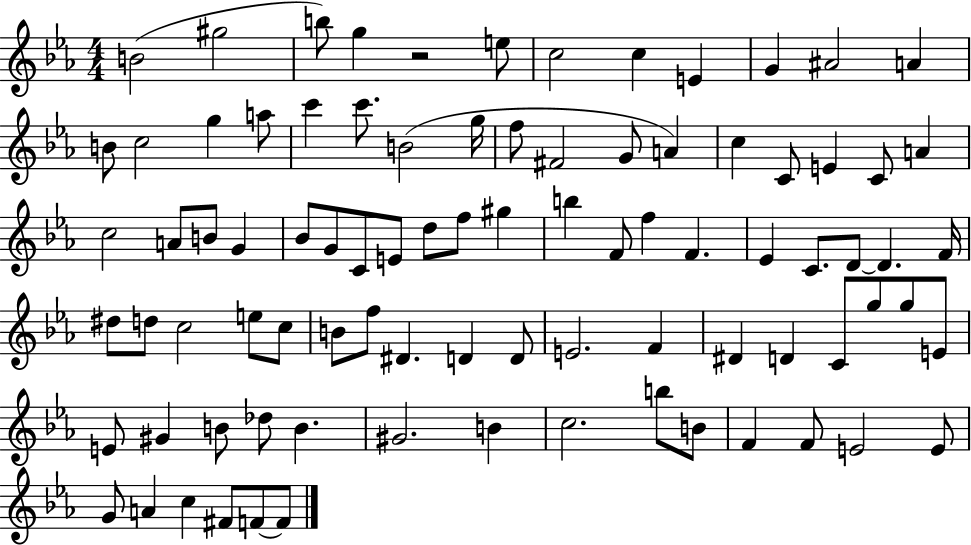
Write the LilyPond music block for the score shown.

{
  \clef treble
  \numericTimeSignature
  \time 4/4
  \key ees \major
  b'2( gis''2 | b''8) g''4 r2 e''8 | c''2 c''4 e'4 | g'4 ais'2 a'4 | \break b'8 c''2 g''4 a''8 | c'''4 c'''8. b'2( g''16 | f''8 fis'2 g'8 a'4) | c''4 c'8 e'4 c'8 a'4 | \break c''2 a'8 b'8 g'4 | bes'8 g'8 c'8 e'8 d''8 f''8 gis''4 | b''4 f'8 f''4 f'4. | ees'4 c'8. d'8~ d'4. f'16 | \break dis''8 d''8 c''2 e''8 c''8 | b'8 f''8 dis'4. d'4 d'8 | e'2. f'4 | dis'4 d'4 c'8 g''8 g''8 e'8 | \break e'8 gis'4 b'8 des''8 b'4. | gis'2. b'4 | c''2. b''8 b'8 | f'4 f'8 e'2 e'8 | \break g'8 a'4 c''4 fis'8 f'8~ f'8 | \bar "|."
}